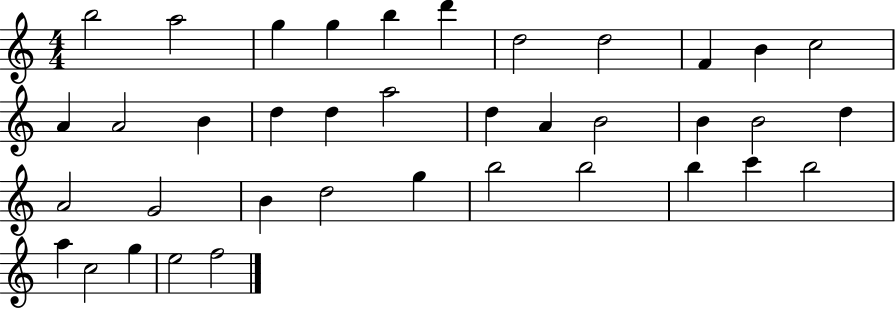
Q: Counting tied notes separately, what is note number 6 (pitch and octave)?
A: D6